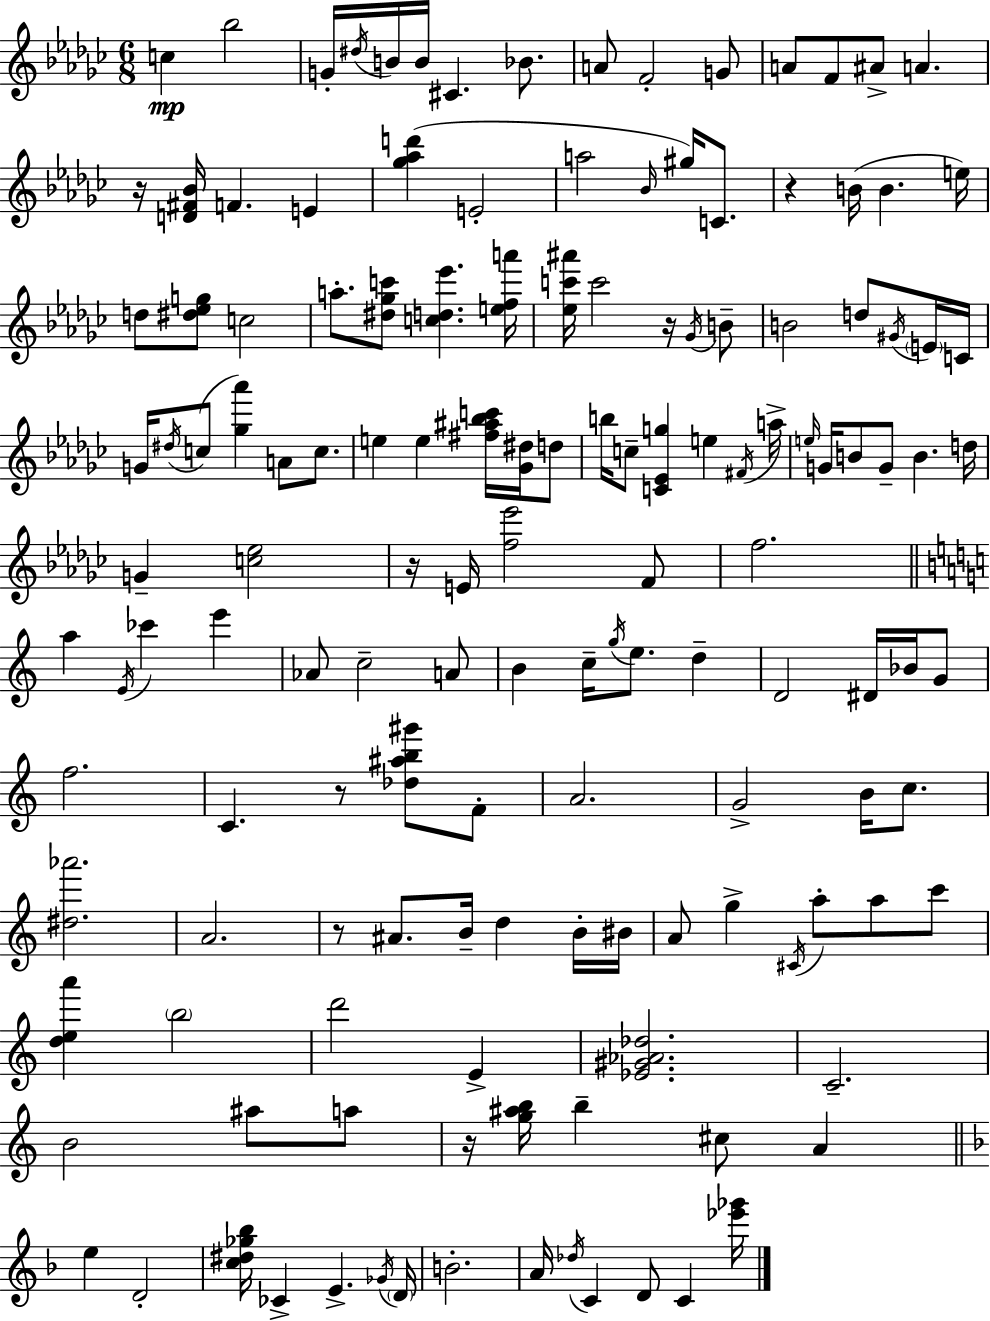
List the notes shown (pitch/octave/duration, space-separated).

C5/q Bb5/h G4/s {D#5/s} B4/s B4/s C#4/q. Bb4/e. A4/e F4/h G4/e A4/e F4/e A#4/e A4/q. R/s [D4,F#4,Bb4]/s F4/q. E4/q [Gb5,Ab5,D6]/q E4/h A5/h {Bb4/s} G#5/s C4/e. R/q B4/s B4/q. E5/s D5/e [D#5,Eb5,G5]/e C5/h A5/e. [D#5,Gb5,C6]/e [C5,D5,Eb6]/q. [E5,F5,A6]/s [Eb5,C6,A#6]/s C6/h R/s {Gb4/s} B4/e B4/h D5/e {G#4/s} E4/s C4/s G4/s {D#5/s} C5/e [Gb5,Ab6]/q A4/e C5/e. E5/q E5/q [F#5,A#5,Bb5,C6]/s [Gb4,D#5]/s D5/e B5/s C5/e [C4,Eb4,G5]/q E5/q {F#4/s} A5/s {E5/s} G4/s B4/e G4/e B4/q. D5/s G4/q [C5,Eb5]/h R/s E4/s [F5,Eb6]/h F4/e F5/h. A5/q {E4/s} Cb6/q E6/q Ab4/e C5/h A4/e B4/q C5/s {G5/s} E5/e. D5/q D4/h D#4/s Bb4/s G4/e F5/h. C4/q. R/e [Db5,A#5,B5,G#6]/e F4/e A4/h. G4/h B4/s C5/e. [D#5,Ab6]/h. A4/h. R/e A#4/e. B4/s D5/q B4/s B#4/s A4/e G5/q {C#4/s} A5/e A5/e C6/e [D5,E5,A6]/q B5/h D6/h E4/q [Eb4,G#4,Ab4,Db5]/h. C4/h. B4/h A#5/e A5/e R/s [G5,A#5,B5]/s B5/q C#5/e A4/q E5/q D4/h [C5,D#5,Gb5,Bb5]/s Cb4/q E4/q. {Gb4/s} D4/s B4/h. A4/s {Db5/s} C4/q D4/e C4/q [Eb6,Gb6]/s